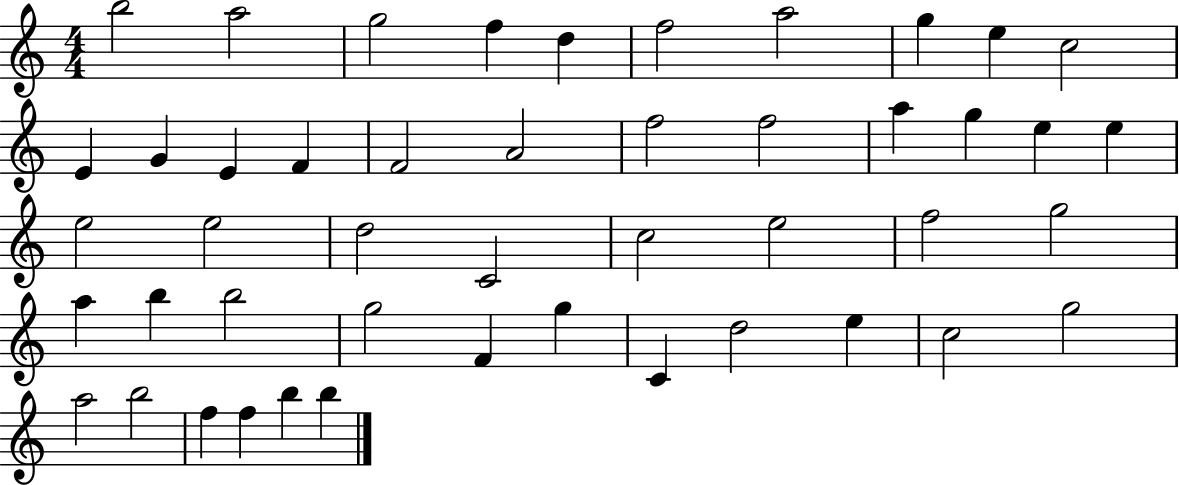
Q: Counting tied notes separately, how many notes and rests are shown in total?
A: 47